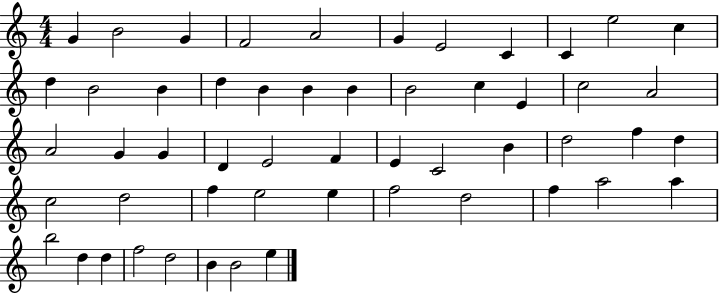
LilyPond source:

{
  \clef treble
  \numericTimeSignature
  \time 4/4
  \key c \major
  g'4 b'2 g'4 | f'2 a'2 | g'4 e'2 c'4 | c'4 e''2 c''4 | \break d''4 b'2 b'4 | d''4 b'4 b'4 b'4 | b'2 c''4 e'4 | c''2 a'2 | \break a'2 g'4 g'4 | d'4 e'2 f'4 | e'4 c'2 b'4 | d''2 f''4 d''4 | \break c''2 d''2 | f''4 e''2 e''4 | f''2 d''2 | f''4 a''2 a''4 | \break b''2 d''4 d''4 | f''2 d''2 | b'4 b'2 e''4 | \bar "|."
}